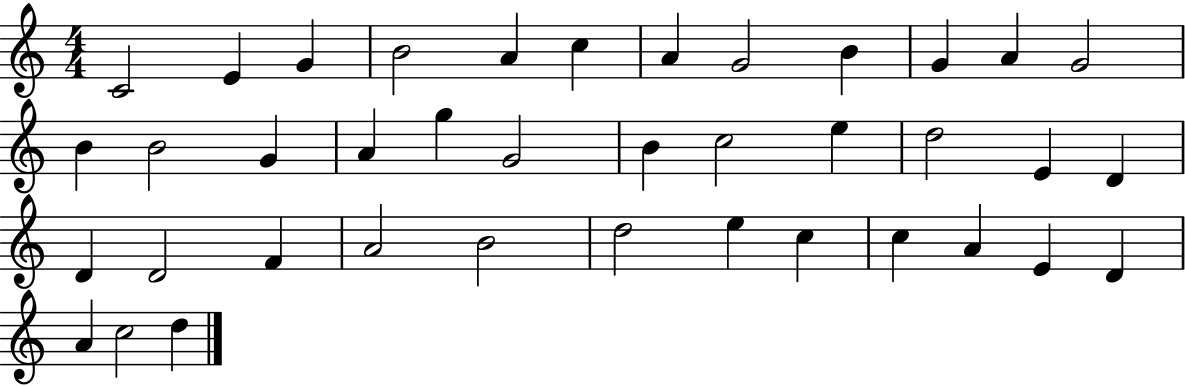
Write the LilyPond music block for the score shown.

{
  \clef treble
  \numericTimeSignature
  \time 4/4
  \key c \major
  c'2 e'4 g'4 | b'2 a'4 c''4 | a'4 g'2 b'4 | g'4 a'4 g'2 | \break b'4 b'2 g'4 | a'4 g''4 g'2 | b'4 c''2 e''4 | d''2 e'4 d'4 | \break d'4 d'2 f'4 | a'2 b'2 | d''2 e''4 c''4 | c''4 a'4 e'4 d'4 | \break a'4 c''2 d''4 | \bar "|."
}